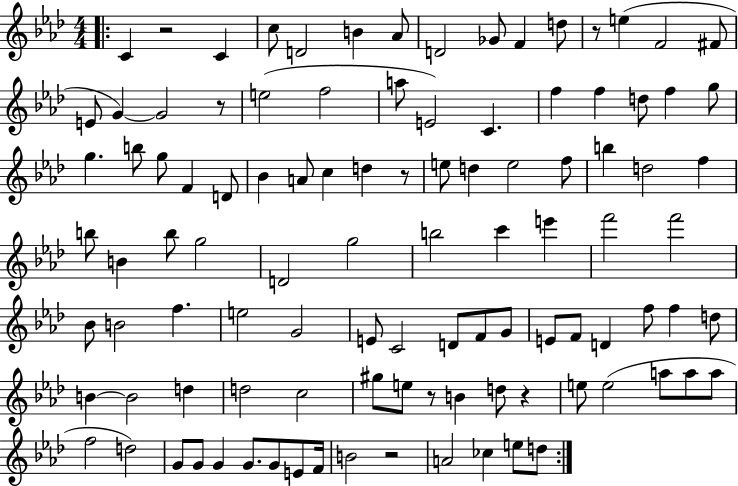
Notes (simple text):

C4/q R/h C4/q C5/e D4/h B4/q Ab4/e D4/h Gb4/e F4/q D5/e R/e E5/q F4/h F#4/e E4/e G4/q G4/h R/e E5/h F5/h A5/e E4/h C4/q. F5/q F5/q D5/e F5/q G5/e G5/q. B5/e G5/e F4/q D4/e Bb4/q A4/e C5/q D5/q R/e E5/e D5/q E5/h F5/e B5/q D5/h F5/q B5/e B4/q B5/e G5/h D4/h G5/h B5/h C6/q E6/q F6/h F6/h Bb4/e B4/h F5/q. E5/h G4/h E4/e C4/h D4/e F4/e G4/e E4/e F4/e D4/q F5/e F5/q D5/e B4/q B4/h D5/q D5/h C5/h G#5/e E5/e R/e B4/q D5/e R/q E5/e E5/h A5/e A5/e A5/e F5/h D5/h G4/e G4/e G4/q G4/e. G4/e E4/e F4/s B4/h R/h A4/h Cb5/q E5/e D5/e